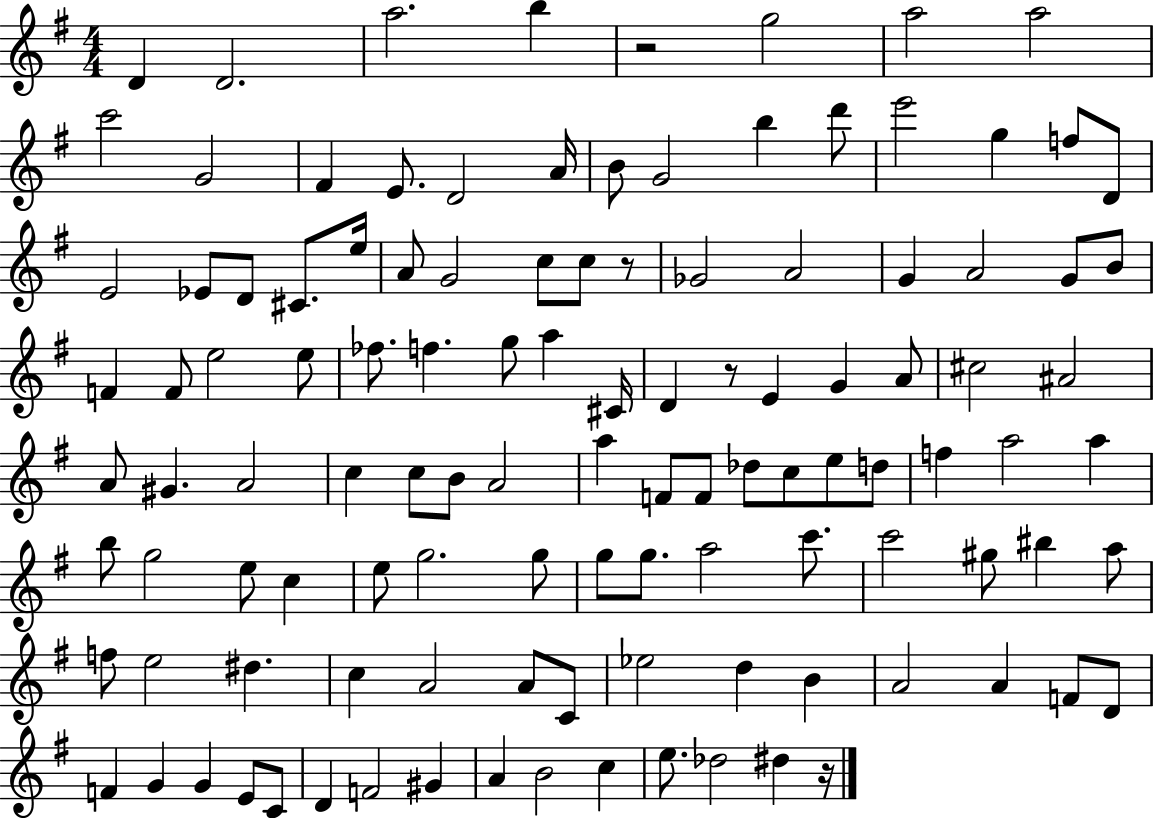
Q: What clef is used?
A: treble